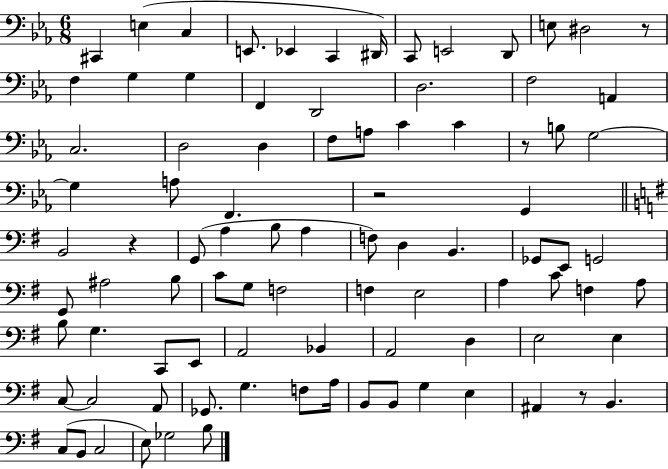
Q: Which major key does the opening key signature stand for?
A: Eb major